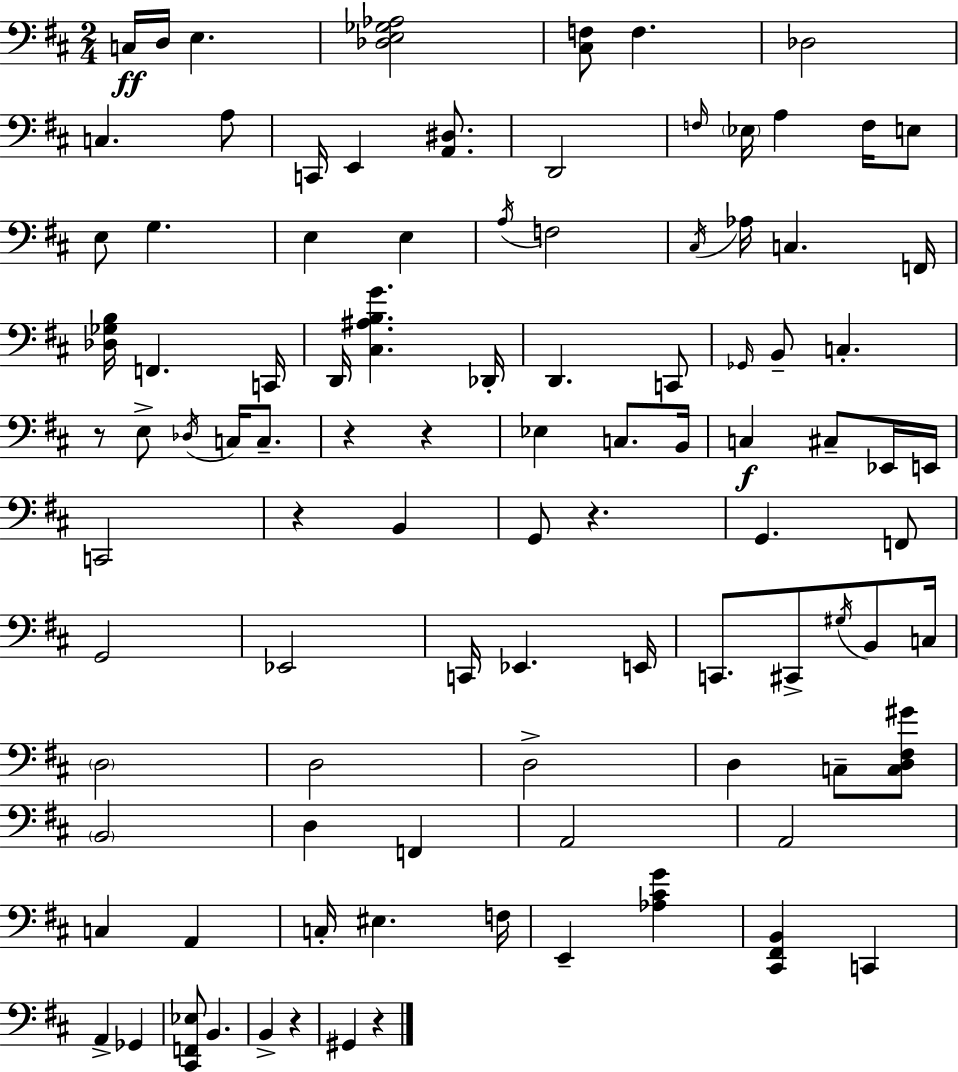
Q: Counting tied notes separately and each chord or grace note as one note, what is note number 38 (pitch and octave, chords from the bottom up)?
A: B2